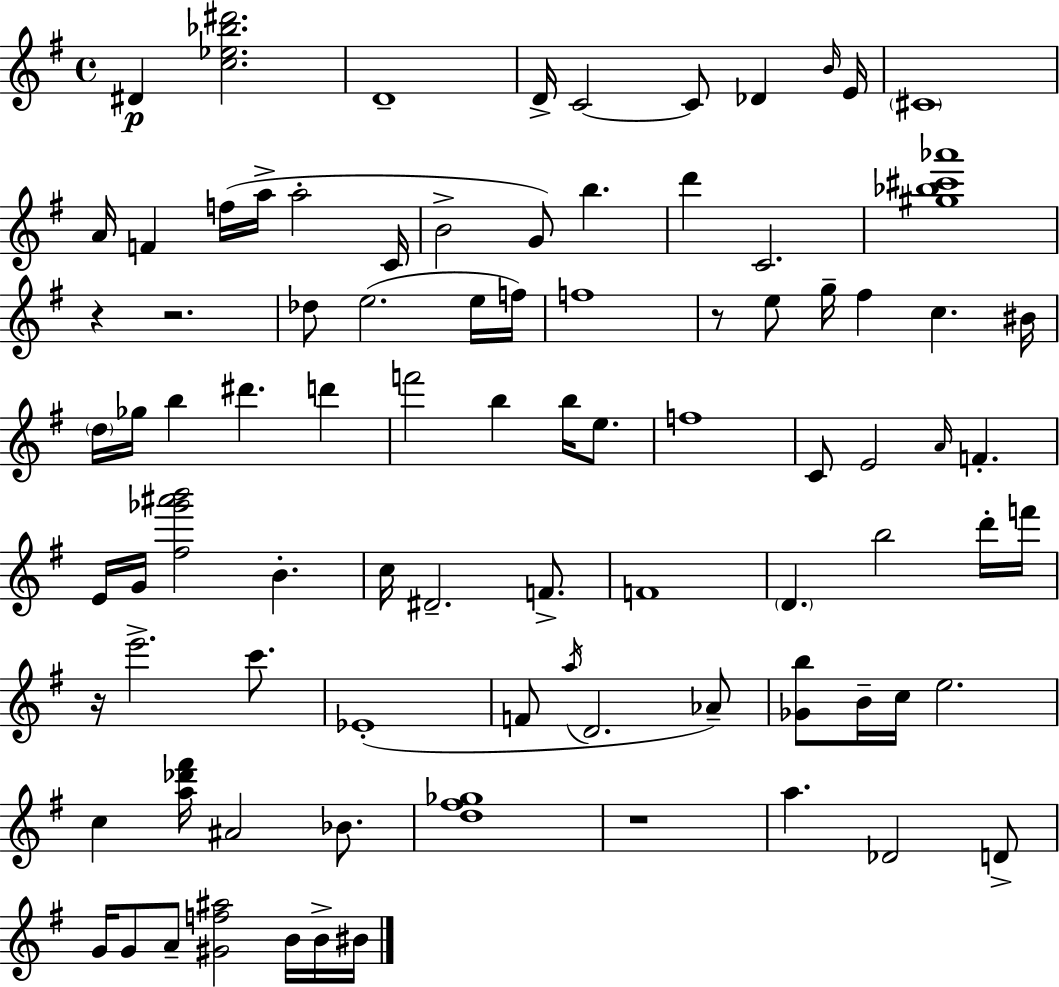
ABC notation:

X:1
T:
M:C
L:1/8
K:G
!p!^D2 [c_e_b^d']6 | !tenuto!D8 | !accent!D/2 C4- C _D2 {B/2} E/2 | ^C8 |
A/2 =F2 (=f/2 !accent!a/2 .a4 C/2 | !accent!B4 G) b3 | d'2 C6 | [^g_b^c'_a']8 |
z2 z6 | _d (e6 e/2 =f/2) | =f8 | z e !tenuto!g/2 f2 c3 ^B/2 |
d/2 _g/2 b2 ^d'3 =d'2 | =f'4 b2 b/2 e3/2 | =f8 | C E4 {A/2} .=F3 |
E/2 G/2 [f_g'^a'b']4 .B3 | c/2 !tenuto!^D6 !accent!=F3/2 | =F8 | D3 b4 .d'/2 =f'/2 |
z/2 !accent!e'6 c'3/2 | (._E8 | =F {/a/2} D6 !tenuto!_A) | [_Gb] !tenuto!B/2 c/2 e6 |
c2 [a_d'f']/2 ^A4 _B3/2 | [df_g]8 | z8 | a3 _D4 !accent!=D |
G/2 G !tenuto!A [^G=f^a]4 B/2 !accent!B/2 ^B/2 |]